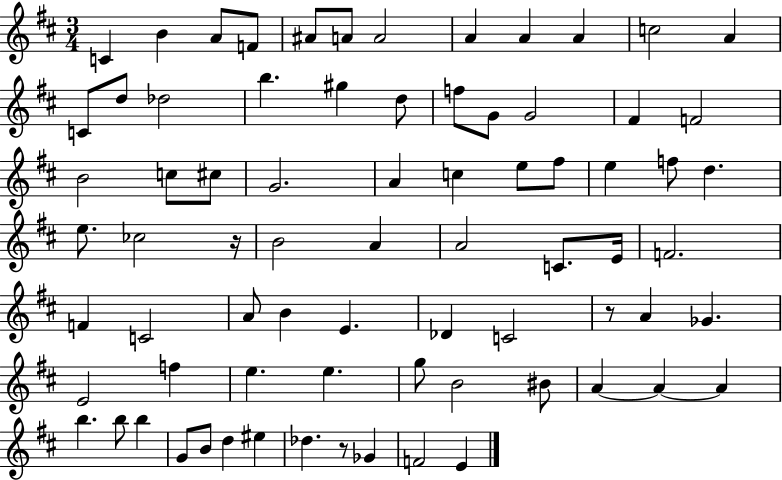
C4/q B4/q A4/e F4/e A#4/e A4/e A4/h A4/q A4/q A4/q C5/h A4/q C4/e D5/e Db5/h B5/q. G#5/q D5/e F5/e G4/e G4/h F#4/q F4/h B4/h C5/e C#5/e G4/h. A4/q C5/q E5/e F#5/e E5/q F5/e D5/q. E5/e. Cb5/h R/s B4/h A4/q A4/h C4/e. E4/s F4/h. F4/q C4/h A4/e B4/q E4/q. Db4/q C4/h R/e A4/q Gb4/q. E4/h F5/q E5/q. E5/q. G5/e B4/h B#4/e A4/q A4/q A4/q B5/q. B5/e B5/q G4/e B4/e D5/q E#5/q Db5/q. R/e Gb4/q F4/h E4/q